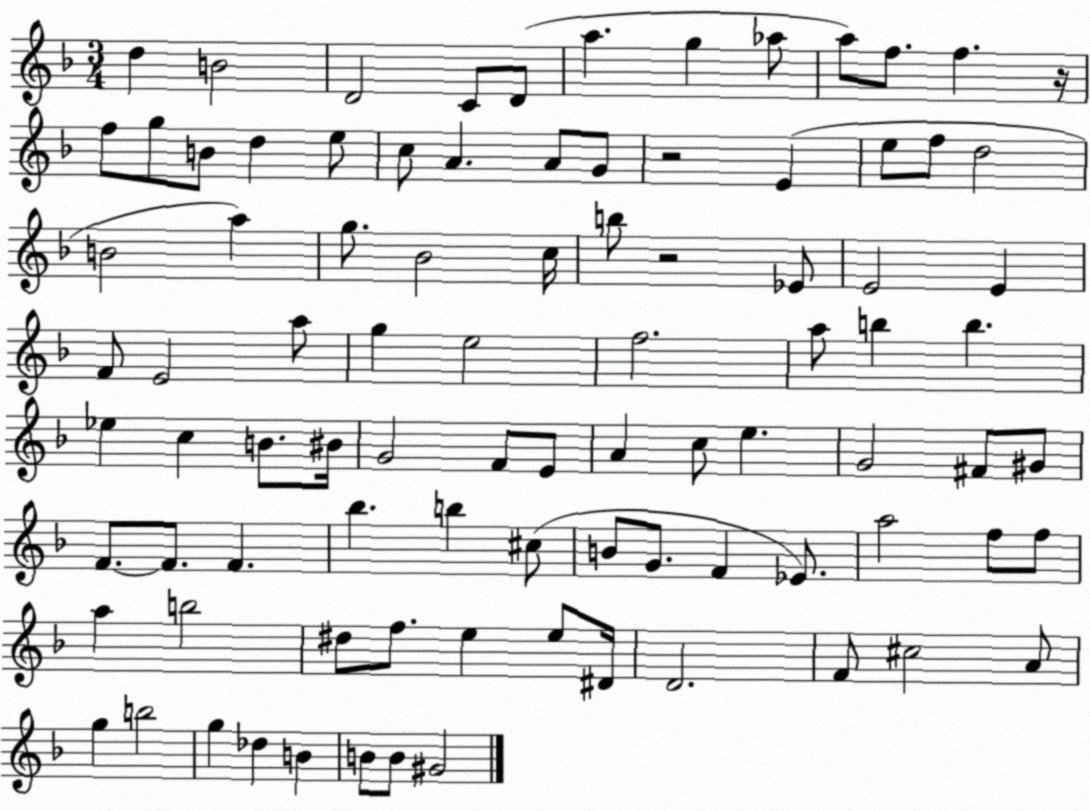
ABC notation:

X:1
T:
M:3/4
L:1/8
K:F
d2 =B4 | D4 C (D | a3 g2 _a | a) f3/2 f3 z/2 |
f g =B d2 e | c A3 A G | z4 (E2 | e f d4 |
=B4 a2) | g3/2 B4 c/2 | =b z4 _E | E4 E2 |
F E4 a | g2 e4 | f6 | a =b2 =b3 |
_e2 c2 =B3/2 ^B/2 | G4 F E | A2 c e3 | G4 ^F ^G |
F3/2- F3/2 F3 | b3 =b2 (^c | =B G3/2 F2 _E3/2) | a4 f f |
a2 =b4 | ^d f3/2 e2 e ^D/2 | D6 | F ^c4 A |
g2 =b4 | g2 _d2 =B2 | =B =B ^G4 |]